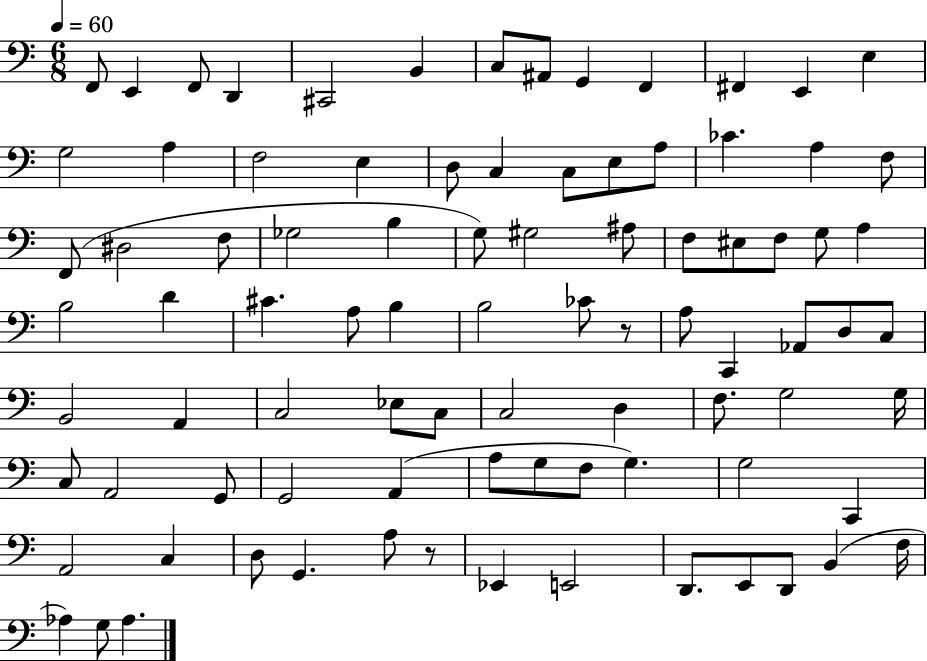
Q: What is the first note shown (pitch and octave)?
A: F2